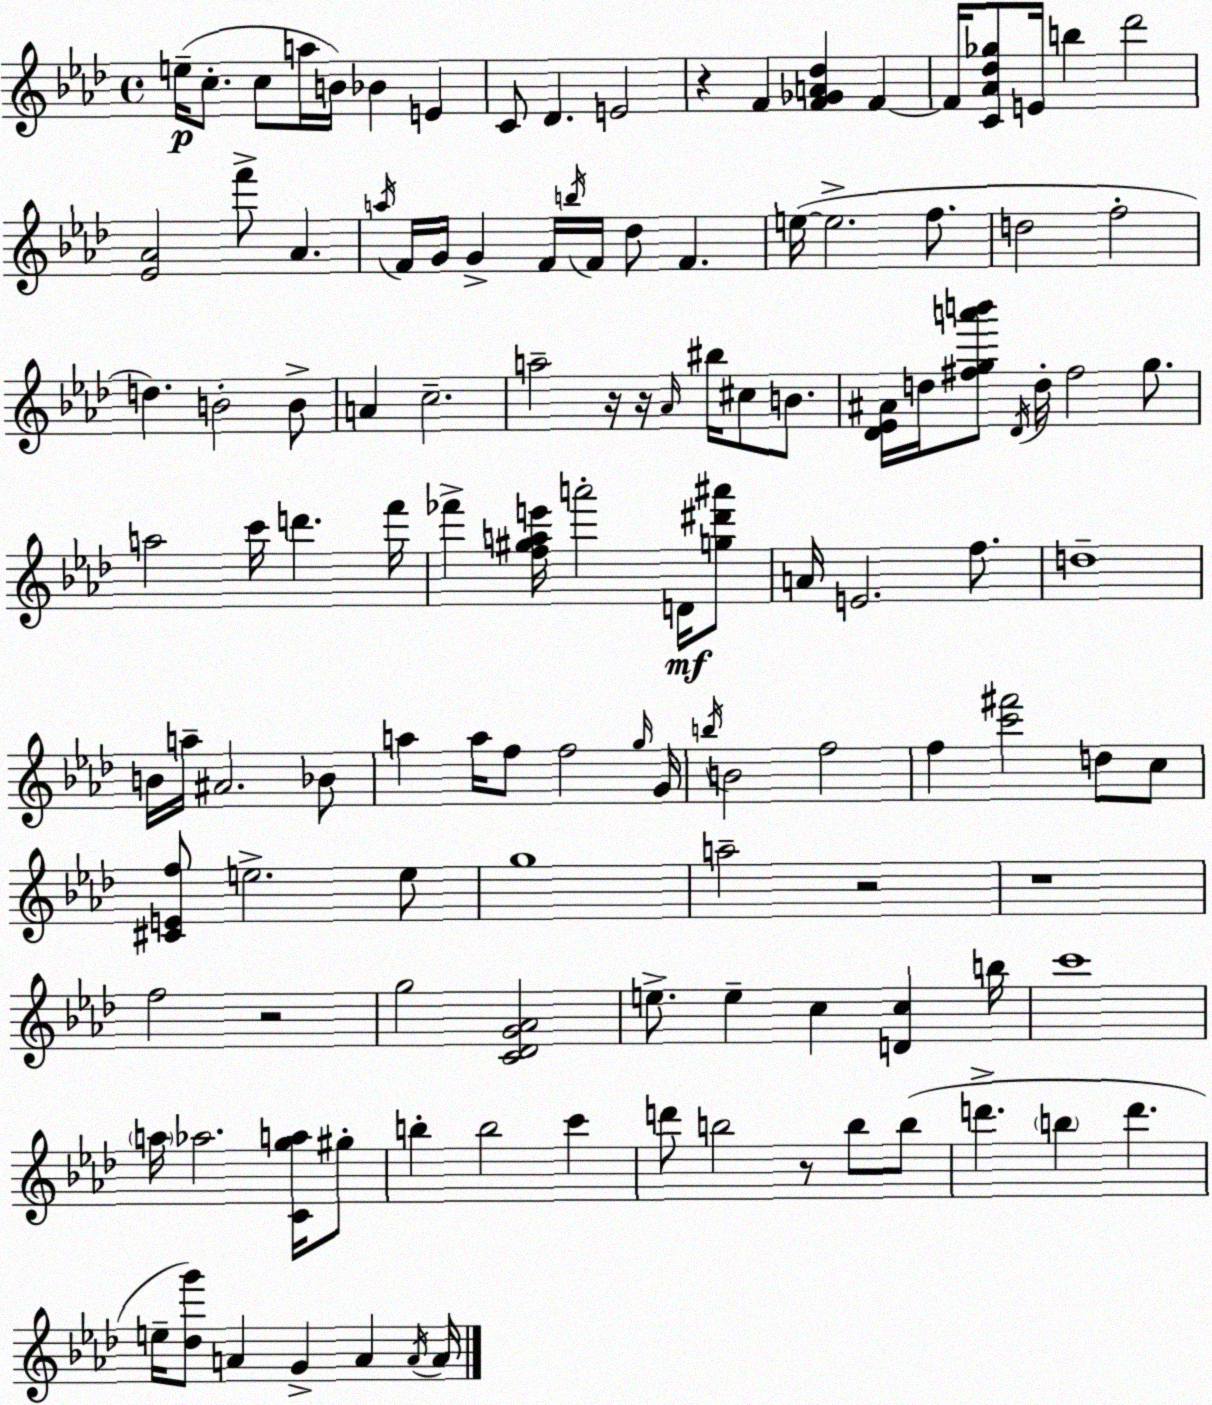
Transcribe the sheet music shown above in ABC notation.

X:1
T:
M:C
L:1/8
K:Ab
(!p!!tenuto!=e/2 .c3/2 c =a/2 =B/2) _B2 =E2 | C D3 =E4 | z2 F2 [F_G=Ad]2 F2- | F/2 [CAd_g] =E/2 =b2 d'4 |
[EA]4 !accent!f' A3 | {/=a/2} F/2 G/2 !accent!G2 F/2 {/=b/2} F/2 d F3 | (=e/2- !accent!=e6 f3/2 | =d4 .f4 |
=d3) .=B4 !accent!=B | =A2 !tenuto!c6 | !tenuto!=a4 z/2 z/2 {_A/2} ^b/2 ^c =B3/2 | [DE^A]/2 =d/2 [^fg=a'=b'] {/_D/2} .=d/2 ^f4 g3/2 |
=a4 c'/2 =d'3 f'/2 | !accent!_f'2 [=f^g=a=e']/2 .=a'4 !mf!=D/2 [=g^d'^a'] | =A/2 =E6 f3/2 | !tenuto!=d8 |
=B/2 !tenuto!=a/2 ^A6 _B | =a2 =a/2 f f4 {g/2} G/2 | {/=b/2} =B4 f4 | f2 [c'^f']4 =d c |
[^C=Ef] !accent!=e6 =e | g8 | !tenuto!=a4 z4 | z8 |
f4 z4 | g4 [CDGA]4 | !accent!=e3/2 !tenuto!=e2 c2 [=Dc]2 =b/2 | c'8 |
=a/2 _a6 [Cg=a]/2 .^g | .=b2 =b4 c'2 | =d' =b4 z =b (=b | !accent!=d'3 =b2 =d'3 |
!tenuto!=e/2 [dg']) =A2 !accent!G2 =A2 {/=A/2} =A/2 |]